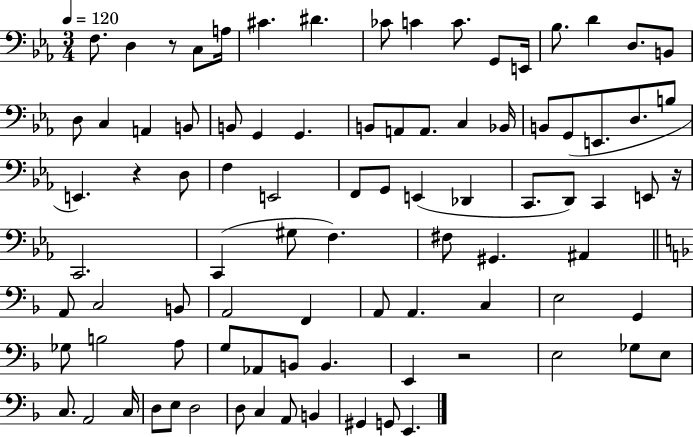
X:1
T:
M:3/4
L:1/8
Q:1/4=120
K:Eb clef=bass
F,3/2 D,2 z C, =A,/2 | ^C3 ^D3 | _C =C2 =C3/2 G,, =E,,/2 | B,3/2 D2 D,3/2 =B,, |
D, C,2 =A,,2 =B,, | =B,, G,,2 G,,3 | =B,, =A,, =A,,3/2 C,2 _B,,/2 | =B,, (G,, =E,,3/2 D,3/2 =B, |
=E,,3) z2 D, | F,2 =E,,4 | F,, G,, (=E,,2 _D,,2 | C,,3/2 D,,) C,,2 =E,, z/2 |
C,,6 | (C,,2 ^G, F,3) | ^F, ^G,,3 ^A,,2 ||
K:F clef=bass
A,, C,4 =B,, | A,,4 F,,2 | A,, A,,3 C,2 | E,4 G,,2 |
_G, =B,4 A, | G, _A,, =B,, =B,,3 | E,,2 z4 | E,4 _G, E, |
C,3/2 A,,4 C,/2 | D, E, D,4 | D, C,2 A,, =B,,2 | ^G,,2 =G,, E,,3 |]